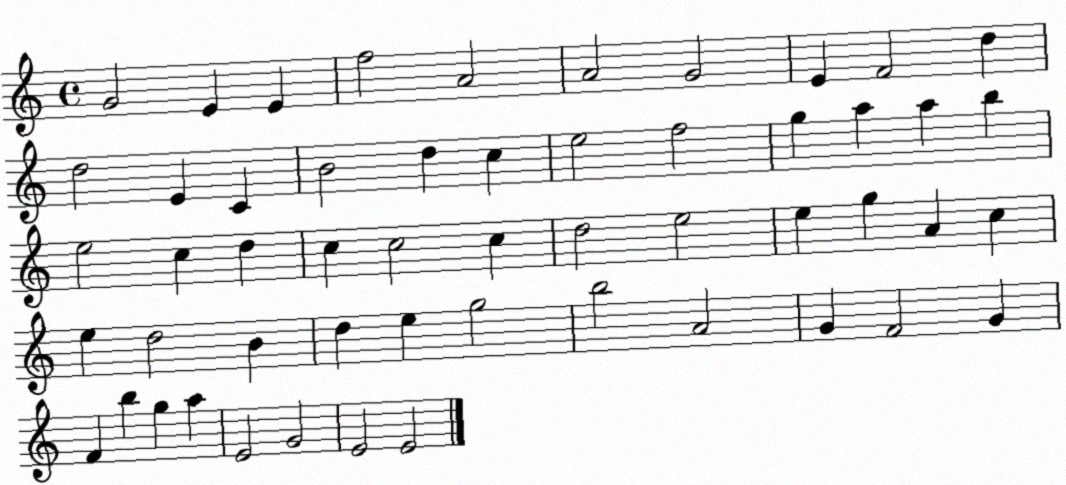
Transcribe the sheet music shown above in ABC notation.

X:1
T:
M:C
L:1/8
K:C
G4 E2 E2 | f4 A4 | A4 G4 | E2 F4 d2 |
d4 E2 C2 | B4 d2 c2 | e4 f4 | g2 a2 a2 b2 |
e4 c2 d2 | c2 c4 c2 | d4 e4 | e2 g2 A2 c2 |
e2 d4 B2 | d2 e2 g4 | b4 A4 | G2 F4 G2 |
F2 b2 g2 a2 | E4 G4 | E4 E4 |]